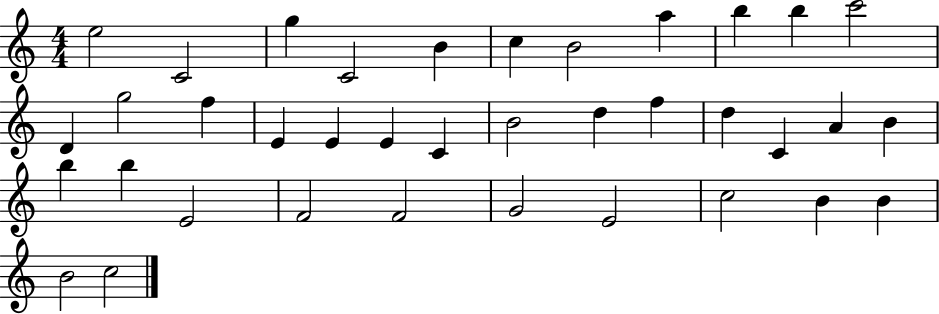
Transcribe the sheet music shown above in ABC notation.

X:1
T:
M:4/4
L:1/8
K:C
e4 C4 | g2 C4 B2 | c2 B4 a2 | b2 b2 c'4 |
D2 g4 f2 | E2 E2 E2 C2 | B4 d2 f2 | d2 C2 A2 B2 |
b2 b2 E4 | F4 F4 | G4 E4 | c4 B2 B2 |
B4 c4 |]